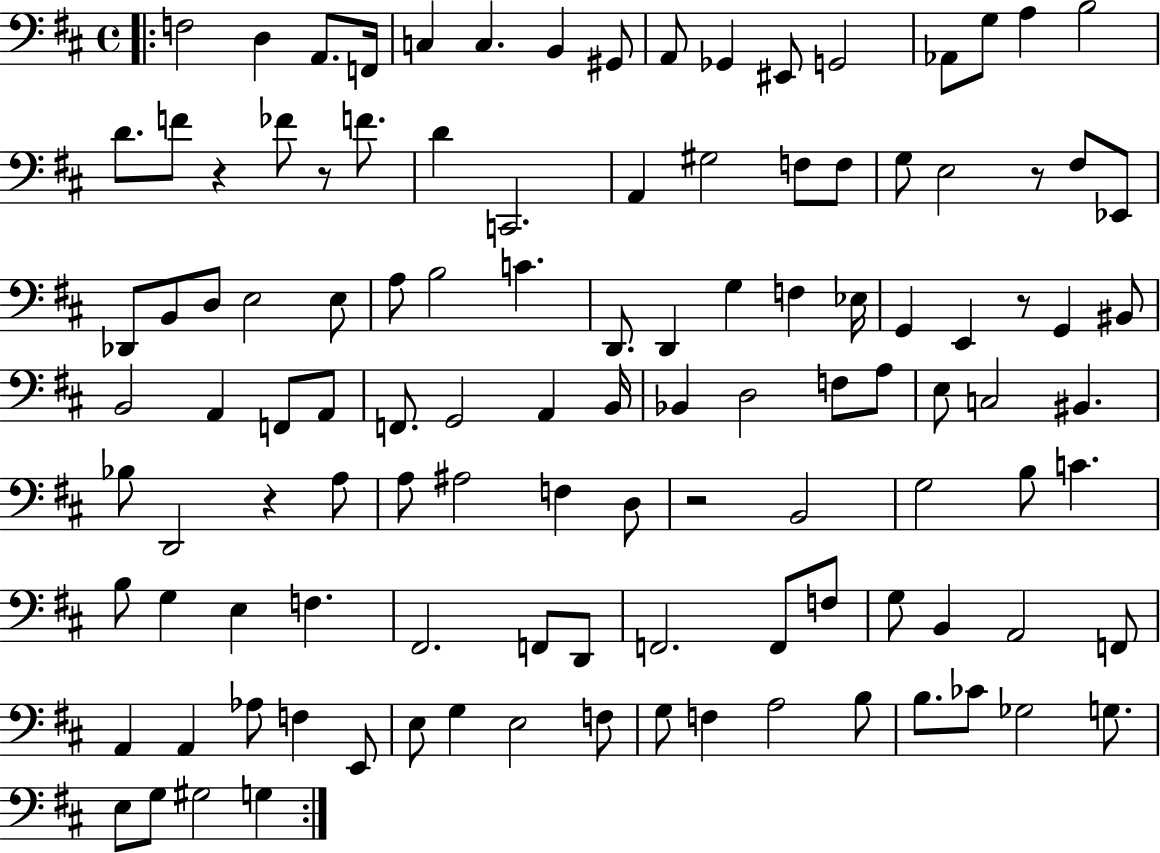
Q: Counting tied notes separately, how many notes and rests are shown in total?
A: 114